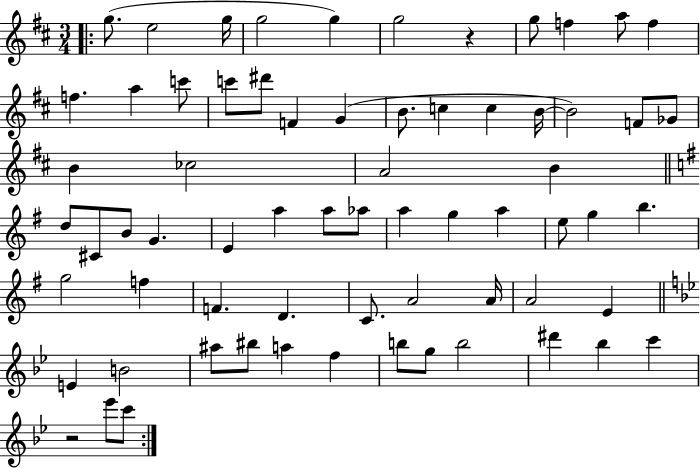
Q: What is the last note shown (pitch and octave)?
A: C6